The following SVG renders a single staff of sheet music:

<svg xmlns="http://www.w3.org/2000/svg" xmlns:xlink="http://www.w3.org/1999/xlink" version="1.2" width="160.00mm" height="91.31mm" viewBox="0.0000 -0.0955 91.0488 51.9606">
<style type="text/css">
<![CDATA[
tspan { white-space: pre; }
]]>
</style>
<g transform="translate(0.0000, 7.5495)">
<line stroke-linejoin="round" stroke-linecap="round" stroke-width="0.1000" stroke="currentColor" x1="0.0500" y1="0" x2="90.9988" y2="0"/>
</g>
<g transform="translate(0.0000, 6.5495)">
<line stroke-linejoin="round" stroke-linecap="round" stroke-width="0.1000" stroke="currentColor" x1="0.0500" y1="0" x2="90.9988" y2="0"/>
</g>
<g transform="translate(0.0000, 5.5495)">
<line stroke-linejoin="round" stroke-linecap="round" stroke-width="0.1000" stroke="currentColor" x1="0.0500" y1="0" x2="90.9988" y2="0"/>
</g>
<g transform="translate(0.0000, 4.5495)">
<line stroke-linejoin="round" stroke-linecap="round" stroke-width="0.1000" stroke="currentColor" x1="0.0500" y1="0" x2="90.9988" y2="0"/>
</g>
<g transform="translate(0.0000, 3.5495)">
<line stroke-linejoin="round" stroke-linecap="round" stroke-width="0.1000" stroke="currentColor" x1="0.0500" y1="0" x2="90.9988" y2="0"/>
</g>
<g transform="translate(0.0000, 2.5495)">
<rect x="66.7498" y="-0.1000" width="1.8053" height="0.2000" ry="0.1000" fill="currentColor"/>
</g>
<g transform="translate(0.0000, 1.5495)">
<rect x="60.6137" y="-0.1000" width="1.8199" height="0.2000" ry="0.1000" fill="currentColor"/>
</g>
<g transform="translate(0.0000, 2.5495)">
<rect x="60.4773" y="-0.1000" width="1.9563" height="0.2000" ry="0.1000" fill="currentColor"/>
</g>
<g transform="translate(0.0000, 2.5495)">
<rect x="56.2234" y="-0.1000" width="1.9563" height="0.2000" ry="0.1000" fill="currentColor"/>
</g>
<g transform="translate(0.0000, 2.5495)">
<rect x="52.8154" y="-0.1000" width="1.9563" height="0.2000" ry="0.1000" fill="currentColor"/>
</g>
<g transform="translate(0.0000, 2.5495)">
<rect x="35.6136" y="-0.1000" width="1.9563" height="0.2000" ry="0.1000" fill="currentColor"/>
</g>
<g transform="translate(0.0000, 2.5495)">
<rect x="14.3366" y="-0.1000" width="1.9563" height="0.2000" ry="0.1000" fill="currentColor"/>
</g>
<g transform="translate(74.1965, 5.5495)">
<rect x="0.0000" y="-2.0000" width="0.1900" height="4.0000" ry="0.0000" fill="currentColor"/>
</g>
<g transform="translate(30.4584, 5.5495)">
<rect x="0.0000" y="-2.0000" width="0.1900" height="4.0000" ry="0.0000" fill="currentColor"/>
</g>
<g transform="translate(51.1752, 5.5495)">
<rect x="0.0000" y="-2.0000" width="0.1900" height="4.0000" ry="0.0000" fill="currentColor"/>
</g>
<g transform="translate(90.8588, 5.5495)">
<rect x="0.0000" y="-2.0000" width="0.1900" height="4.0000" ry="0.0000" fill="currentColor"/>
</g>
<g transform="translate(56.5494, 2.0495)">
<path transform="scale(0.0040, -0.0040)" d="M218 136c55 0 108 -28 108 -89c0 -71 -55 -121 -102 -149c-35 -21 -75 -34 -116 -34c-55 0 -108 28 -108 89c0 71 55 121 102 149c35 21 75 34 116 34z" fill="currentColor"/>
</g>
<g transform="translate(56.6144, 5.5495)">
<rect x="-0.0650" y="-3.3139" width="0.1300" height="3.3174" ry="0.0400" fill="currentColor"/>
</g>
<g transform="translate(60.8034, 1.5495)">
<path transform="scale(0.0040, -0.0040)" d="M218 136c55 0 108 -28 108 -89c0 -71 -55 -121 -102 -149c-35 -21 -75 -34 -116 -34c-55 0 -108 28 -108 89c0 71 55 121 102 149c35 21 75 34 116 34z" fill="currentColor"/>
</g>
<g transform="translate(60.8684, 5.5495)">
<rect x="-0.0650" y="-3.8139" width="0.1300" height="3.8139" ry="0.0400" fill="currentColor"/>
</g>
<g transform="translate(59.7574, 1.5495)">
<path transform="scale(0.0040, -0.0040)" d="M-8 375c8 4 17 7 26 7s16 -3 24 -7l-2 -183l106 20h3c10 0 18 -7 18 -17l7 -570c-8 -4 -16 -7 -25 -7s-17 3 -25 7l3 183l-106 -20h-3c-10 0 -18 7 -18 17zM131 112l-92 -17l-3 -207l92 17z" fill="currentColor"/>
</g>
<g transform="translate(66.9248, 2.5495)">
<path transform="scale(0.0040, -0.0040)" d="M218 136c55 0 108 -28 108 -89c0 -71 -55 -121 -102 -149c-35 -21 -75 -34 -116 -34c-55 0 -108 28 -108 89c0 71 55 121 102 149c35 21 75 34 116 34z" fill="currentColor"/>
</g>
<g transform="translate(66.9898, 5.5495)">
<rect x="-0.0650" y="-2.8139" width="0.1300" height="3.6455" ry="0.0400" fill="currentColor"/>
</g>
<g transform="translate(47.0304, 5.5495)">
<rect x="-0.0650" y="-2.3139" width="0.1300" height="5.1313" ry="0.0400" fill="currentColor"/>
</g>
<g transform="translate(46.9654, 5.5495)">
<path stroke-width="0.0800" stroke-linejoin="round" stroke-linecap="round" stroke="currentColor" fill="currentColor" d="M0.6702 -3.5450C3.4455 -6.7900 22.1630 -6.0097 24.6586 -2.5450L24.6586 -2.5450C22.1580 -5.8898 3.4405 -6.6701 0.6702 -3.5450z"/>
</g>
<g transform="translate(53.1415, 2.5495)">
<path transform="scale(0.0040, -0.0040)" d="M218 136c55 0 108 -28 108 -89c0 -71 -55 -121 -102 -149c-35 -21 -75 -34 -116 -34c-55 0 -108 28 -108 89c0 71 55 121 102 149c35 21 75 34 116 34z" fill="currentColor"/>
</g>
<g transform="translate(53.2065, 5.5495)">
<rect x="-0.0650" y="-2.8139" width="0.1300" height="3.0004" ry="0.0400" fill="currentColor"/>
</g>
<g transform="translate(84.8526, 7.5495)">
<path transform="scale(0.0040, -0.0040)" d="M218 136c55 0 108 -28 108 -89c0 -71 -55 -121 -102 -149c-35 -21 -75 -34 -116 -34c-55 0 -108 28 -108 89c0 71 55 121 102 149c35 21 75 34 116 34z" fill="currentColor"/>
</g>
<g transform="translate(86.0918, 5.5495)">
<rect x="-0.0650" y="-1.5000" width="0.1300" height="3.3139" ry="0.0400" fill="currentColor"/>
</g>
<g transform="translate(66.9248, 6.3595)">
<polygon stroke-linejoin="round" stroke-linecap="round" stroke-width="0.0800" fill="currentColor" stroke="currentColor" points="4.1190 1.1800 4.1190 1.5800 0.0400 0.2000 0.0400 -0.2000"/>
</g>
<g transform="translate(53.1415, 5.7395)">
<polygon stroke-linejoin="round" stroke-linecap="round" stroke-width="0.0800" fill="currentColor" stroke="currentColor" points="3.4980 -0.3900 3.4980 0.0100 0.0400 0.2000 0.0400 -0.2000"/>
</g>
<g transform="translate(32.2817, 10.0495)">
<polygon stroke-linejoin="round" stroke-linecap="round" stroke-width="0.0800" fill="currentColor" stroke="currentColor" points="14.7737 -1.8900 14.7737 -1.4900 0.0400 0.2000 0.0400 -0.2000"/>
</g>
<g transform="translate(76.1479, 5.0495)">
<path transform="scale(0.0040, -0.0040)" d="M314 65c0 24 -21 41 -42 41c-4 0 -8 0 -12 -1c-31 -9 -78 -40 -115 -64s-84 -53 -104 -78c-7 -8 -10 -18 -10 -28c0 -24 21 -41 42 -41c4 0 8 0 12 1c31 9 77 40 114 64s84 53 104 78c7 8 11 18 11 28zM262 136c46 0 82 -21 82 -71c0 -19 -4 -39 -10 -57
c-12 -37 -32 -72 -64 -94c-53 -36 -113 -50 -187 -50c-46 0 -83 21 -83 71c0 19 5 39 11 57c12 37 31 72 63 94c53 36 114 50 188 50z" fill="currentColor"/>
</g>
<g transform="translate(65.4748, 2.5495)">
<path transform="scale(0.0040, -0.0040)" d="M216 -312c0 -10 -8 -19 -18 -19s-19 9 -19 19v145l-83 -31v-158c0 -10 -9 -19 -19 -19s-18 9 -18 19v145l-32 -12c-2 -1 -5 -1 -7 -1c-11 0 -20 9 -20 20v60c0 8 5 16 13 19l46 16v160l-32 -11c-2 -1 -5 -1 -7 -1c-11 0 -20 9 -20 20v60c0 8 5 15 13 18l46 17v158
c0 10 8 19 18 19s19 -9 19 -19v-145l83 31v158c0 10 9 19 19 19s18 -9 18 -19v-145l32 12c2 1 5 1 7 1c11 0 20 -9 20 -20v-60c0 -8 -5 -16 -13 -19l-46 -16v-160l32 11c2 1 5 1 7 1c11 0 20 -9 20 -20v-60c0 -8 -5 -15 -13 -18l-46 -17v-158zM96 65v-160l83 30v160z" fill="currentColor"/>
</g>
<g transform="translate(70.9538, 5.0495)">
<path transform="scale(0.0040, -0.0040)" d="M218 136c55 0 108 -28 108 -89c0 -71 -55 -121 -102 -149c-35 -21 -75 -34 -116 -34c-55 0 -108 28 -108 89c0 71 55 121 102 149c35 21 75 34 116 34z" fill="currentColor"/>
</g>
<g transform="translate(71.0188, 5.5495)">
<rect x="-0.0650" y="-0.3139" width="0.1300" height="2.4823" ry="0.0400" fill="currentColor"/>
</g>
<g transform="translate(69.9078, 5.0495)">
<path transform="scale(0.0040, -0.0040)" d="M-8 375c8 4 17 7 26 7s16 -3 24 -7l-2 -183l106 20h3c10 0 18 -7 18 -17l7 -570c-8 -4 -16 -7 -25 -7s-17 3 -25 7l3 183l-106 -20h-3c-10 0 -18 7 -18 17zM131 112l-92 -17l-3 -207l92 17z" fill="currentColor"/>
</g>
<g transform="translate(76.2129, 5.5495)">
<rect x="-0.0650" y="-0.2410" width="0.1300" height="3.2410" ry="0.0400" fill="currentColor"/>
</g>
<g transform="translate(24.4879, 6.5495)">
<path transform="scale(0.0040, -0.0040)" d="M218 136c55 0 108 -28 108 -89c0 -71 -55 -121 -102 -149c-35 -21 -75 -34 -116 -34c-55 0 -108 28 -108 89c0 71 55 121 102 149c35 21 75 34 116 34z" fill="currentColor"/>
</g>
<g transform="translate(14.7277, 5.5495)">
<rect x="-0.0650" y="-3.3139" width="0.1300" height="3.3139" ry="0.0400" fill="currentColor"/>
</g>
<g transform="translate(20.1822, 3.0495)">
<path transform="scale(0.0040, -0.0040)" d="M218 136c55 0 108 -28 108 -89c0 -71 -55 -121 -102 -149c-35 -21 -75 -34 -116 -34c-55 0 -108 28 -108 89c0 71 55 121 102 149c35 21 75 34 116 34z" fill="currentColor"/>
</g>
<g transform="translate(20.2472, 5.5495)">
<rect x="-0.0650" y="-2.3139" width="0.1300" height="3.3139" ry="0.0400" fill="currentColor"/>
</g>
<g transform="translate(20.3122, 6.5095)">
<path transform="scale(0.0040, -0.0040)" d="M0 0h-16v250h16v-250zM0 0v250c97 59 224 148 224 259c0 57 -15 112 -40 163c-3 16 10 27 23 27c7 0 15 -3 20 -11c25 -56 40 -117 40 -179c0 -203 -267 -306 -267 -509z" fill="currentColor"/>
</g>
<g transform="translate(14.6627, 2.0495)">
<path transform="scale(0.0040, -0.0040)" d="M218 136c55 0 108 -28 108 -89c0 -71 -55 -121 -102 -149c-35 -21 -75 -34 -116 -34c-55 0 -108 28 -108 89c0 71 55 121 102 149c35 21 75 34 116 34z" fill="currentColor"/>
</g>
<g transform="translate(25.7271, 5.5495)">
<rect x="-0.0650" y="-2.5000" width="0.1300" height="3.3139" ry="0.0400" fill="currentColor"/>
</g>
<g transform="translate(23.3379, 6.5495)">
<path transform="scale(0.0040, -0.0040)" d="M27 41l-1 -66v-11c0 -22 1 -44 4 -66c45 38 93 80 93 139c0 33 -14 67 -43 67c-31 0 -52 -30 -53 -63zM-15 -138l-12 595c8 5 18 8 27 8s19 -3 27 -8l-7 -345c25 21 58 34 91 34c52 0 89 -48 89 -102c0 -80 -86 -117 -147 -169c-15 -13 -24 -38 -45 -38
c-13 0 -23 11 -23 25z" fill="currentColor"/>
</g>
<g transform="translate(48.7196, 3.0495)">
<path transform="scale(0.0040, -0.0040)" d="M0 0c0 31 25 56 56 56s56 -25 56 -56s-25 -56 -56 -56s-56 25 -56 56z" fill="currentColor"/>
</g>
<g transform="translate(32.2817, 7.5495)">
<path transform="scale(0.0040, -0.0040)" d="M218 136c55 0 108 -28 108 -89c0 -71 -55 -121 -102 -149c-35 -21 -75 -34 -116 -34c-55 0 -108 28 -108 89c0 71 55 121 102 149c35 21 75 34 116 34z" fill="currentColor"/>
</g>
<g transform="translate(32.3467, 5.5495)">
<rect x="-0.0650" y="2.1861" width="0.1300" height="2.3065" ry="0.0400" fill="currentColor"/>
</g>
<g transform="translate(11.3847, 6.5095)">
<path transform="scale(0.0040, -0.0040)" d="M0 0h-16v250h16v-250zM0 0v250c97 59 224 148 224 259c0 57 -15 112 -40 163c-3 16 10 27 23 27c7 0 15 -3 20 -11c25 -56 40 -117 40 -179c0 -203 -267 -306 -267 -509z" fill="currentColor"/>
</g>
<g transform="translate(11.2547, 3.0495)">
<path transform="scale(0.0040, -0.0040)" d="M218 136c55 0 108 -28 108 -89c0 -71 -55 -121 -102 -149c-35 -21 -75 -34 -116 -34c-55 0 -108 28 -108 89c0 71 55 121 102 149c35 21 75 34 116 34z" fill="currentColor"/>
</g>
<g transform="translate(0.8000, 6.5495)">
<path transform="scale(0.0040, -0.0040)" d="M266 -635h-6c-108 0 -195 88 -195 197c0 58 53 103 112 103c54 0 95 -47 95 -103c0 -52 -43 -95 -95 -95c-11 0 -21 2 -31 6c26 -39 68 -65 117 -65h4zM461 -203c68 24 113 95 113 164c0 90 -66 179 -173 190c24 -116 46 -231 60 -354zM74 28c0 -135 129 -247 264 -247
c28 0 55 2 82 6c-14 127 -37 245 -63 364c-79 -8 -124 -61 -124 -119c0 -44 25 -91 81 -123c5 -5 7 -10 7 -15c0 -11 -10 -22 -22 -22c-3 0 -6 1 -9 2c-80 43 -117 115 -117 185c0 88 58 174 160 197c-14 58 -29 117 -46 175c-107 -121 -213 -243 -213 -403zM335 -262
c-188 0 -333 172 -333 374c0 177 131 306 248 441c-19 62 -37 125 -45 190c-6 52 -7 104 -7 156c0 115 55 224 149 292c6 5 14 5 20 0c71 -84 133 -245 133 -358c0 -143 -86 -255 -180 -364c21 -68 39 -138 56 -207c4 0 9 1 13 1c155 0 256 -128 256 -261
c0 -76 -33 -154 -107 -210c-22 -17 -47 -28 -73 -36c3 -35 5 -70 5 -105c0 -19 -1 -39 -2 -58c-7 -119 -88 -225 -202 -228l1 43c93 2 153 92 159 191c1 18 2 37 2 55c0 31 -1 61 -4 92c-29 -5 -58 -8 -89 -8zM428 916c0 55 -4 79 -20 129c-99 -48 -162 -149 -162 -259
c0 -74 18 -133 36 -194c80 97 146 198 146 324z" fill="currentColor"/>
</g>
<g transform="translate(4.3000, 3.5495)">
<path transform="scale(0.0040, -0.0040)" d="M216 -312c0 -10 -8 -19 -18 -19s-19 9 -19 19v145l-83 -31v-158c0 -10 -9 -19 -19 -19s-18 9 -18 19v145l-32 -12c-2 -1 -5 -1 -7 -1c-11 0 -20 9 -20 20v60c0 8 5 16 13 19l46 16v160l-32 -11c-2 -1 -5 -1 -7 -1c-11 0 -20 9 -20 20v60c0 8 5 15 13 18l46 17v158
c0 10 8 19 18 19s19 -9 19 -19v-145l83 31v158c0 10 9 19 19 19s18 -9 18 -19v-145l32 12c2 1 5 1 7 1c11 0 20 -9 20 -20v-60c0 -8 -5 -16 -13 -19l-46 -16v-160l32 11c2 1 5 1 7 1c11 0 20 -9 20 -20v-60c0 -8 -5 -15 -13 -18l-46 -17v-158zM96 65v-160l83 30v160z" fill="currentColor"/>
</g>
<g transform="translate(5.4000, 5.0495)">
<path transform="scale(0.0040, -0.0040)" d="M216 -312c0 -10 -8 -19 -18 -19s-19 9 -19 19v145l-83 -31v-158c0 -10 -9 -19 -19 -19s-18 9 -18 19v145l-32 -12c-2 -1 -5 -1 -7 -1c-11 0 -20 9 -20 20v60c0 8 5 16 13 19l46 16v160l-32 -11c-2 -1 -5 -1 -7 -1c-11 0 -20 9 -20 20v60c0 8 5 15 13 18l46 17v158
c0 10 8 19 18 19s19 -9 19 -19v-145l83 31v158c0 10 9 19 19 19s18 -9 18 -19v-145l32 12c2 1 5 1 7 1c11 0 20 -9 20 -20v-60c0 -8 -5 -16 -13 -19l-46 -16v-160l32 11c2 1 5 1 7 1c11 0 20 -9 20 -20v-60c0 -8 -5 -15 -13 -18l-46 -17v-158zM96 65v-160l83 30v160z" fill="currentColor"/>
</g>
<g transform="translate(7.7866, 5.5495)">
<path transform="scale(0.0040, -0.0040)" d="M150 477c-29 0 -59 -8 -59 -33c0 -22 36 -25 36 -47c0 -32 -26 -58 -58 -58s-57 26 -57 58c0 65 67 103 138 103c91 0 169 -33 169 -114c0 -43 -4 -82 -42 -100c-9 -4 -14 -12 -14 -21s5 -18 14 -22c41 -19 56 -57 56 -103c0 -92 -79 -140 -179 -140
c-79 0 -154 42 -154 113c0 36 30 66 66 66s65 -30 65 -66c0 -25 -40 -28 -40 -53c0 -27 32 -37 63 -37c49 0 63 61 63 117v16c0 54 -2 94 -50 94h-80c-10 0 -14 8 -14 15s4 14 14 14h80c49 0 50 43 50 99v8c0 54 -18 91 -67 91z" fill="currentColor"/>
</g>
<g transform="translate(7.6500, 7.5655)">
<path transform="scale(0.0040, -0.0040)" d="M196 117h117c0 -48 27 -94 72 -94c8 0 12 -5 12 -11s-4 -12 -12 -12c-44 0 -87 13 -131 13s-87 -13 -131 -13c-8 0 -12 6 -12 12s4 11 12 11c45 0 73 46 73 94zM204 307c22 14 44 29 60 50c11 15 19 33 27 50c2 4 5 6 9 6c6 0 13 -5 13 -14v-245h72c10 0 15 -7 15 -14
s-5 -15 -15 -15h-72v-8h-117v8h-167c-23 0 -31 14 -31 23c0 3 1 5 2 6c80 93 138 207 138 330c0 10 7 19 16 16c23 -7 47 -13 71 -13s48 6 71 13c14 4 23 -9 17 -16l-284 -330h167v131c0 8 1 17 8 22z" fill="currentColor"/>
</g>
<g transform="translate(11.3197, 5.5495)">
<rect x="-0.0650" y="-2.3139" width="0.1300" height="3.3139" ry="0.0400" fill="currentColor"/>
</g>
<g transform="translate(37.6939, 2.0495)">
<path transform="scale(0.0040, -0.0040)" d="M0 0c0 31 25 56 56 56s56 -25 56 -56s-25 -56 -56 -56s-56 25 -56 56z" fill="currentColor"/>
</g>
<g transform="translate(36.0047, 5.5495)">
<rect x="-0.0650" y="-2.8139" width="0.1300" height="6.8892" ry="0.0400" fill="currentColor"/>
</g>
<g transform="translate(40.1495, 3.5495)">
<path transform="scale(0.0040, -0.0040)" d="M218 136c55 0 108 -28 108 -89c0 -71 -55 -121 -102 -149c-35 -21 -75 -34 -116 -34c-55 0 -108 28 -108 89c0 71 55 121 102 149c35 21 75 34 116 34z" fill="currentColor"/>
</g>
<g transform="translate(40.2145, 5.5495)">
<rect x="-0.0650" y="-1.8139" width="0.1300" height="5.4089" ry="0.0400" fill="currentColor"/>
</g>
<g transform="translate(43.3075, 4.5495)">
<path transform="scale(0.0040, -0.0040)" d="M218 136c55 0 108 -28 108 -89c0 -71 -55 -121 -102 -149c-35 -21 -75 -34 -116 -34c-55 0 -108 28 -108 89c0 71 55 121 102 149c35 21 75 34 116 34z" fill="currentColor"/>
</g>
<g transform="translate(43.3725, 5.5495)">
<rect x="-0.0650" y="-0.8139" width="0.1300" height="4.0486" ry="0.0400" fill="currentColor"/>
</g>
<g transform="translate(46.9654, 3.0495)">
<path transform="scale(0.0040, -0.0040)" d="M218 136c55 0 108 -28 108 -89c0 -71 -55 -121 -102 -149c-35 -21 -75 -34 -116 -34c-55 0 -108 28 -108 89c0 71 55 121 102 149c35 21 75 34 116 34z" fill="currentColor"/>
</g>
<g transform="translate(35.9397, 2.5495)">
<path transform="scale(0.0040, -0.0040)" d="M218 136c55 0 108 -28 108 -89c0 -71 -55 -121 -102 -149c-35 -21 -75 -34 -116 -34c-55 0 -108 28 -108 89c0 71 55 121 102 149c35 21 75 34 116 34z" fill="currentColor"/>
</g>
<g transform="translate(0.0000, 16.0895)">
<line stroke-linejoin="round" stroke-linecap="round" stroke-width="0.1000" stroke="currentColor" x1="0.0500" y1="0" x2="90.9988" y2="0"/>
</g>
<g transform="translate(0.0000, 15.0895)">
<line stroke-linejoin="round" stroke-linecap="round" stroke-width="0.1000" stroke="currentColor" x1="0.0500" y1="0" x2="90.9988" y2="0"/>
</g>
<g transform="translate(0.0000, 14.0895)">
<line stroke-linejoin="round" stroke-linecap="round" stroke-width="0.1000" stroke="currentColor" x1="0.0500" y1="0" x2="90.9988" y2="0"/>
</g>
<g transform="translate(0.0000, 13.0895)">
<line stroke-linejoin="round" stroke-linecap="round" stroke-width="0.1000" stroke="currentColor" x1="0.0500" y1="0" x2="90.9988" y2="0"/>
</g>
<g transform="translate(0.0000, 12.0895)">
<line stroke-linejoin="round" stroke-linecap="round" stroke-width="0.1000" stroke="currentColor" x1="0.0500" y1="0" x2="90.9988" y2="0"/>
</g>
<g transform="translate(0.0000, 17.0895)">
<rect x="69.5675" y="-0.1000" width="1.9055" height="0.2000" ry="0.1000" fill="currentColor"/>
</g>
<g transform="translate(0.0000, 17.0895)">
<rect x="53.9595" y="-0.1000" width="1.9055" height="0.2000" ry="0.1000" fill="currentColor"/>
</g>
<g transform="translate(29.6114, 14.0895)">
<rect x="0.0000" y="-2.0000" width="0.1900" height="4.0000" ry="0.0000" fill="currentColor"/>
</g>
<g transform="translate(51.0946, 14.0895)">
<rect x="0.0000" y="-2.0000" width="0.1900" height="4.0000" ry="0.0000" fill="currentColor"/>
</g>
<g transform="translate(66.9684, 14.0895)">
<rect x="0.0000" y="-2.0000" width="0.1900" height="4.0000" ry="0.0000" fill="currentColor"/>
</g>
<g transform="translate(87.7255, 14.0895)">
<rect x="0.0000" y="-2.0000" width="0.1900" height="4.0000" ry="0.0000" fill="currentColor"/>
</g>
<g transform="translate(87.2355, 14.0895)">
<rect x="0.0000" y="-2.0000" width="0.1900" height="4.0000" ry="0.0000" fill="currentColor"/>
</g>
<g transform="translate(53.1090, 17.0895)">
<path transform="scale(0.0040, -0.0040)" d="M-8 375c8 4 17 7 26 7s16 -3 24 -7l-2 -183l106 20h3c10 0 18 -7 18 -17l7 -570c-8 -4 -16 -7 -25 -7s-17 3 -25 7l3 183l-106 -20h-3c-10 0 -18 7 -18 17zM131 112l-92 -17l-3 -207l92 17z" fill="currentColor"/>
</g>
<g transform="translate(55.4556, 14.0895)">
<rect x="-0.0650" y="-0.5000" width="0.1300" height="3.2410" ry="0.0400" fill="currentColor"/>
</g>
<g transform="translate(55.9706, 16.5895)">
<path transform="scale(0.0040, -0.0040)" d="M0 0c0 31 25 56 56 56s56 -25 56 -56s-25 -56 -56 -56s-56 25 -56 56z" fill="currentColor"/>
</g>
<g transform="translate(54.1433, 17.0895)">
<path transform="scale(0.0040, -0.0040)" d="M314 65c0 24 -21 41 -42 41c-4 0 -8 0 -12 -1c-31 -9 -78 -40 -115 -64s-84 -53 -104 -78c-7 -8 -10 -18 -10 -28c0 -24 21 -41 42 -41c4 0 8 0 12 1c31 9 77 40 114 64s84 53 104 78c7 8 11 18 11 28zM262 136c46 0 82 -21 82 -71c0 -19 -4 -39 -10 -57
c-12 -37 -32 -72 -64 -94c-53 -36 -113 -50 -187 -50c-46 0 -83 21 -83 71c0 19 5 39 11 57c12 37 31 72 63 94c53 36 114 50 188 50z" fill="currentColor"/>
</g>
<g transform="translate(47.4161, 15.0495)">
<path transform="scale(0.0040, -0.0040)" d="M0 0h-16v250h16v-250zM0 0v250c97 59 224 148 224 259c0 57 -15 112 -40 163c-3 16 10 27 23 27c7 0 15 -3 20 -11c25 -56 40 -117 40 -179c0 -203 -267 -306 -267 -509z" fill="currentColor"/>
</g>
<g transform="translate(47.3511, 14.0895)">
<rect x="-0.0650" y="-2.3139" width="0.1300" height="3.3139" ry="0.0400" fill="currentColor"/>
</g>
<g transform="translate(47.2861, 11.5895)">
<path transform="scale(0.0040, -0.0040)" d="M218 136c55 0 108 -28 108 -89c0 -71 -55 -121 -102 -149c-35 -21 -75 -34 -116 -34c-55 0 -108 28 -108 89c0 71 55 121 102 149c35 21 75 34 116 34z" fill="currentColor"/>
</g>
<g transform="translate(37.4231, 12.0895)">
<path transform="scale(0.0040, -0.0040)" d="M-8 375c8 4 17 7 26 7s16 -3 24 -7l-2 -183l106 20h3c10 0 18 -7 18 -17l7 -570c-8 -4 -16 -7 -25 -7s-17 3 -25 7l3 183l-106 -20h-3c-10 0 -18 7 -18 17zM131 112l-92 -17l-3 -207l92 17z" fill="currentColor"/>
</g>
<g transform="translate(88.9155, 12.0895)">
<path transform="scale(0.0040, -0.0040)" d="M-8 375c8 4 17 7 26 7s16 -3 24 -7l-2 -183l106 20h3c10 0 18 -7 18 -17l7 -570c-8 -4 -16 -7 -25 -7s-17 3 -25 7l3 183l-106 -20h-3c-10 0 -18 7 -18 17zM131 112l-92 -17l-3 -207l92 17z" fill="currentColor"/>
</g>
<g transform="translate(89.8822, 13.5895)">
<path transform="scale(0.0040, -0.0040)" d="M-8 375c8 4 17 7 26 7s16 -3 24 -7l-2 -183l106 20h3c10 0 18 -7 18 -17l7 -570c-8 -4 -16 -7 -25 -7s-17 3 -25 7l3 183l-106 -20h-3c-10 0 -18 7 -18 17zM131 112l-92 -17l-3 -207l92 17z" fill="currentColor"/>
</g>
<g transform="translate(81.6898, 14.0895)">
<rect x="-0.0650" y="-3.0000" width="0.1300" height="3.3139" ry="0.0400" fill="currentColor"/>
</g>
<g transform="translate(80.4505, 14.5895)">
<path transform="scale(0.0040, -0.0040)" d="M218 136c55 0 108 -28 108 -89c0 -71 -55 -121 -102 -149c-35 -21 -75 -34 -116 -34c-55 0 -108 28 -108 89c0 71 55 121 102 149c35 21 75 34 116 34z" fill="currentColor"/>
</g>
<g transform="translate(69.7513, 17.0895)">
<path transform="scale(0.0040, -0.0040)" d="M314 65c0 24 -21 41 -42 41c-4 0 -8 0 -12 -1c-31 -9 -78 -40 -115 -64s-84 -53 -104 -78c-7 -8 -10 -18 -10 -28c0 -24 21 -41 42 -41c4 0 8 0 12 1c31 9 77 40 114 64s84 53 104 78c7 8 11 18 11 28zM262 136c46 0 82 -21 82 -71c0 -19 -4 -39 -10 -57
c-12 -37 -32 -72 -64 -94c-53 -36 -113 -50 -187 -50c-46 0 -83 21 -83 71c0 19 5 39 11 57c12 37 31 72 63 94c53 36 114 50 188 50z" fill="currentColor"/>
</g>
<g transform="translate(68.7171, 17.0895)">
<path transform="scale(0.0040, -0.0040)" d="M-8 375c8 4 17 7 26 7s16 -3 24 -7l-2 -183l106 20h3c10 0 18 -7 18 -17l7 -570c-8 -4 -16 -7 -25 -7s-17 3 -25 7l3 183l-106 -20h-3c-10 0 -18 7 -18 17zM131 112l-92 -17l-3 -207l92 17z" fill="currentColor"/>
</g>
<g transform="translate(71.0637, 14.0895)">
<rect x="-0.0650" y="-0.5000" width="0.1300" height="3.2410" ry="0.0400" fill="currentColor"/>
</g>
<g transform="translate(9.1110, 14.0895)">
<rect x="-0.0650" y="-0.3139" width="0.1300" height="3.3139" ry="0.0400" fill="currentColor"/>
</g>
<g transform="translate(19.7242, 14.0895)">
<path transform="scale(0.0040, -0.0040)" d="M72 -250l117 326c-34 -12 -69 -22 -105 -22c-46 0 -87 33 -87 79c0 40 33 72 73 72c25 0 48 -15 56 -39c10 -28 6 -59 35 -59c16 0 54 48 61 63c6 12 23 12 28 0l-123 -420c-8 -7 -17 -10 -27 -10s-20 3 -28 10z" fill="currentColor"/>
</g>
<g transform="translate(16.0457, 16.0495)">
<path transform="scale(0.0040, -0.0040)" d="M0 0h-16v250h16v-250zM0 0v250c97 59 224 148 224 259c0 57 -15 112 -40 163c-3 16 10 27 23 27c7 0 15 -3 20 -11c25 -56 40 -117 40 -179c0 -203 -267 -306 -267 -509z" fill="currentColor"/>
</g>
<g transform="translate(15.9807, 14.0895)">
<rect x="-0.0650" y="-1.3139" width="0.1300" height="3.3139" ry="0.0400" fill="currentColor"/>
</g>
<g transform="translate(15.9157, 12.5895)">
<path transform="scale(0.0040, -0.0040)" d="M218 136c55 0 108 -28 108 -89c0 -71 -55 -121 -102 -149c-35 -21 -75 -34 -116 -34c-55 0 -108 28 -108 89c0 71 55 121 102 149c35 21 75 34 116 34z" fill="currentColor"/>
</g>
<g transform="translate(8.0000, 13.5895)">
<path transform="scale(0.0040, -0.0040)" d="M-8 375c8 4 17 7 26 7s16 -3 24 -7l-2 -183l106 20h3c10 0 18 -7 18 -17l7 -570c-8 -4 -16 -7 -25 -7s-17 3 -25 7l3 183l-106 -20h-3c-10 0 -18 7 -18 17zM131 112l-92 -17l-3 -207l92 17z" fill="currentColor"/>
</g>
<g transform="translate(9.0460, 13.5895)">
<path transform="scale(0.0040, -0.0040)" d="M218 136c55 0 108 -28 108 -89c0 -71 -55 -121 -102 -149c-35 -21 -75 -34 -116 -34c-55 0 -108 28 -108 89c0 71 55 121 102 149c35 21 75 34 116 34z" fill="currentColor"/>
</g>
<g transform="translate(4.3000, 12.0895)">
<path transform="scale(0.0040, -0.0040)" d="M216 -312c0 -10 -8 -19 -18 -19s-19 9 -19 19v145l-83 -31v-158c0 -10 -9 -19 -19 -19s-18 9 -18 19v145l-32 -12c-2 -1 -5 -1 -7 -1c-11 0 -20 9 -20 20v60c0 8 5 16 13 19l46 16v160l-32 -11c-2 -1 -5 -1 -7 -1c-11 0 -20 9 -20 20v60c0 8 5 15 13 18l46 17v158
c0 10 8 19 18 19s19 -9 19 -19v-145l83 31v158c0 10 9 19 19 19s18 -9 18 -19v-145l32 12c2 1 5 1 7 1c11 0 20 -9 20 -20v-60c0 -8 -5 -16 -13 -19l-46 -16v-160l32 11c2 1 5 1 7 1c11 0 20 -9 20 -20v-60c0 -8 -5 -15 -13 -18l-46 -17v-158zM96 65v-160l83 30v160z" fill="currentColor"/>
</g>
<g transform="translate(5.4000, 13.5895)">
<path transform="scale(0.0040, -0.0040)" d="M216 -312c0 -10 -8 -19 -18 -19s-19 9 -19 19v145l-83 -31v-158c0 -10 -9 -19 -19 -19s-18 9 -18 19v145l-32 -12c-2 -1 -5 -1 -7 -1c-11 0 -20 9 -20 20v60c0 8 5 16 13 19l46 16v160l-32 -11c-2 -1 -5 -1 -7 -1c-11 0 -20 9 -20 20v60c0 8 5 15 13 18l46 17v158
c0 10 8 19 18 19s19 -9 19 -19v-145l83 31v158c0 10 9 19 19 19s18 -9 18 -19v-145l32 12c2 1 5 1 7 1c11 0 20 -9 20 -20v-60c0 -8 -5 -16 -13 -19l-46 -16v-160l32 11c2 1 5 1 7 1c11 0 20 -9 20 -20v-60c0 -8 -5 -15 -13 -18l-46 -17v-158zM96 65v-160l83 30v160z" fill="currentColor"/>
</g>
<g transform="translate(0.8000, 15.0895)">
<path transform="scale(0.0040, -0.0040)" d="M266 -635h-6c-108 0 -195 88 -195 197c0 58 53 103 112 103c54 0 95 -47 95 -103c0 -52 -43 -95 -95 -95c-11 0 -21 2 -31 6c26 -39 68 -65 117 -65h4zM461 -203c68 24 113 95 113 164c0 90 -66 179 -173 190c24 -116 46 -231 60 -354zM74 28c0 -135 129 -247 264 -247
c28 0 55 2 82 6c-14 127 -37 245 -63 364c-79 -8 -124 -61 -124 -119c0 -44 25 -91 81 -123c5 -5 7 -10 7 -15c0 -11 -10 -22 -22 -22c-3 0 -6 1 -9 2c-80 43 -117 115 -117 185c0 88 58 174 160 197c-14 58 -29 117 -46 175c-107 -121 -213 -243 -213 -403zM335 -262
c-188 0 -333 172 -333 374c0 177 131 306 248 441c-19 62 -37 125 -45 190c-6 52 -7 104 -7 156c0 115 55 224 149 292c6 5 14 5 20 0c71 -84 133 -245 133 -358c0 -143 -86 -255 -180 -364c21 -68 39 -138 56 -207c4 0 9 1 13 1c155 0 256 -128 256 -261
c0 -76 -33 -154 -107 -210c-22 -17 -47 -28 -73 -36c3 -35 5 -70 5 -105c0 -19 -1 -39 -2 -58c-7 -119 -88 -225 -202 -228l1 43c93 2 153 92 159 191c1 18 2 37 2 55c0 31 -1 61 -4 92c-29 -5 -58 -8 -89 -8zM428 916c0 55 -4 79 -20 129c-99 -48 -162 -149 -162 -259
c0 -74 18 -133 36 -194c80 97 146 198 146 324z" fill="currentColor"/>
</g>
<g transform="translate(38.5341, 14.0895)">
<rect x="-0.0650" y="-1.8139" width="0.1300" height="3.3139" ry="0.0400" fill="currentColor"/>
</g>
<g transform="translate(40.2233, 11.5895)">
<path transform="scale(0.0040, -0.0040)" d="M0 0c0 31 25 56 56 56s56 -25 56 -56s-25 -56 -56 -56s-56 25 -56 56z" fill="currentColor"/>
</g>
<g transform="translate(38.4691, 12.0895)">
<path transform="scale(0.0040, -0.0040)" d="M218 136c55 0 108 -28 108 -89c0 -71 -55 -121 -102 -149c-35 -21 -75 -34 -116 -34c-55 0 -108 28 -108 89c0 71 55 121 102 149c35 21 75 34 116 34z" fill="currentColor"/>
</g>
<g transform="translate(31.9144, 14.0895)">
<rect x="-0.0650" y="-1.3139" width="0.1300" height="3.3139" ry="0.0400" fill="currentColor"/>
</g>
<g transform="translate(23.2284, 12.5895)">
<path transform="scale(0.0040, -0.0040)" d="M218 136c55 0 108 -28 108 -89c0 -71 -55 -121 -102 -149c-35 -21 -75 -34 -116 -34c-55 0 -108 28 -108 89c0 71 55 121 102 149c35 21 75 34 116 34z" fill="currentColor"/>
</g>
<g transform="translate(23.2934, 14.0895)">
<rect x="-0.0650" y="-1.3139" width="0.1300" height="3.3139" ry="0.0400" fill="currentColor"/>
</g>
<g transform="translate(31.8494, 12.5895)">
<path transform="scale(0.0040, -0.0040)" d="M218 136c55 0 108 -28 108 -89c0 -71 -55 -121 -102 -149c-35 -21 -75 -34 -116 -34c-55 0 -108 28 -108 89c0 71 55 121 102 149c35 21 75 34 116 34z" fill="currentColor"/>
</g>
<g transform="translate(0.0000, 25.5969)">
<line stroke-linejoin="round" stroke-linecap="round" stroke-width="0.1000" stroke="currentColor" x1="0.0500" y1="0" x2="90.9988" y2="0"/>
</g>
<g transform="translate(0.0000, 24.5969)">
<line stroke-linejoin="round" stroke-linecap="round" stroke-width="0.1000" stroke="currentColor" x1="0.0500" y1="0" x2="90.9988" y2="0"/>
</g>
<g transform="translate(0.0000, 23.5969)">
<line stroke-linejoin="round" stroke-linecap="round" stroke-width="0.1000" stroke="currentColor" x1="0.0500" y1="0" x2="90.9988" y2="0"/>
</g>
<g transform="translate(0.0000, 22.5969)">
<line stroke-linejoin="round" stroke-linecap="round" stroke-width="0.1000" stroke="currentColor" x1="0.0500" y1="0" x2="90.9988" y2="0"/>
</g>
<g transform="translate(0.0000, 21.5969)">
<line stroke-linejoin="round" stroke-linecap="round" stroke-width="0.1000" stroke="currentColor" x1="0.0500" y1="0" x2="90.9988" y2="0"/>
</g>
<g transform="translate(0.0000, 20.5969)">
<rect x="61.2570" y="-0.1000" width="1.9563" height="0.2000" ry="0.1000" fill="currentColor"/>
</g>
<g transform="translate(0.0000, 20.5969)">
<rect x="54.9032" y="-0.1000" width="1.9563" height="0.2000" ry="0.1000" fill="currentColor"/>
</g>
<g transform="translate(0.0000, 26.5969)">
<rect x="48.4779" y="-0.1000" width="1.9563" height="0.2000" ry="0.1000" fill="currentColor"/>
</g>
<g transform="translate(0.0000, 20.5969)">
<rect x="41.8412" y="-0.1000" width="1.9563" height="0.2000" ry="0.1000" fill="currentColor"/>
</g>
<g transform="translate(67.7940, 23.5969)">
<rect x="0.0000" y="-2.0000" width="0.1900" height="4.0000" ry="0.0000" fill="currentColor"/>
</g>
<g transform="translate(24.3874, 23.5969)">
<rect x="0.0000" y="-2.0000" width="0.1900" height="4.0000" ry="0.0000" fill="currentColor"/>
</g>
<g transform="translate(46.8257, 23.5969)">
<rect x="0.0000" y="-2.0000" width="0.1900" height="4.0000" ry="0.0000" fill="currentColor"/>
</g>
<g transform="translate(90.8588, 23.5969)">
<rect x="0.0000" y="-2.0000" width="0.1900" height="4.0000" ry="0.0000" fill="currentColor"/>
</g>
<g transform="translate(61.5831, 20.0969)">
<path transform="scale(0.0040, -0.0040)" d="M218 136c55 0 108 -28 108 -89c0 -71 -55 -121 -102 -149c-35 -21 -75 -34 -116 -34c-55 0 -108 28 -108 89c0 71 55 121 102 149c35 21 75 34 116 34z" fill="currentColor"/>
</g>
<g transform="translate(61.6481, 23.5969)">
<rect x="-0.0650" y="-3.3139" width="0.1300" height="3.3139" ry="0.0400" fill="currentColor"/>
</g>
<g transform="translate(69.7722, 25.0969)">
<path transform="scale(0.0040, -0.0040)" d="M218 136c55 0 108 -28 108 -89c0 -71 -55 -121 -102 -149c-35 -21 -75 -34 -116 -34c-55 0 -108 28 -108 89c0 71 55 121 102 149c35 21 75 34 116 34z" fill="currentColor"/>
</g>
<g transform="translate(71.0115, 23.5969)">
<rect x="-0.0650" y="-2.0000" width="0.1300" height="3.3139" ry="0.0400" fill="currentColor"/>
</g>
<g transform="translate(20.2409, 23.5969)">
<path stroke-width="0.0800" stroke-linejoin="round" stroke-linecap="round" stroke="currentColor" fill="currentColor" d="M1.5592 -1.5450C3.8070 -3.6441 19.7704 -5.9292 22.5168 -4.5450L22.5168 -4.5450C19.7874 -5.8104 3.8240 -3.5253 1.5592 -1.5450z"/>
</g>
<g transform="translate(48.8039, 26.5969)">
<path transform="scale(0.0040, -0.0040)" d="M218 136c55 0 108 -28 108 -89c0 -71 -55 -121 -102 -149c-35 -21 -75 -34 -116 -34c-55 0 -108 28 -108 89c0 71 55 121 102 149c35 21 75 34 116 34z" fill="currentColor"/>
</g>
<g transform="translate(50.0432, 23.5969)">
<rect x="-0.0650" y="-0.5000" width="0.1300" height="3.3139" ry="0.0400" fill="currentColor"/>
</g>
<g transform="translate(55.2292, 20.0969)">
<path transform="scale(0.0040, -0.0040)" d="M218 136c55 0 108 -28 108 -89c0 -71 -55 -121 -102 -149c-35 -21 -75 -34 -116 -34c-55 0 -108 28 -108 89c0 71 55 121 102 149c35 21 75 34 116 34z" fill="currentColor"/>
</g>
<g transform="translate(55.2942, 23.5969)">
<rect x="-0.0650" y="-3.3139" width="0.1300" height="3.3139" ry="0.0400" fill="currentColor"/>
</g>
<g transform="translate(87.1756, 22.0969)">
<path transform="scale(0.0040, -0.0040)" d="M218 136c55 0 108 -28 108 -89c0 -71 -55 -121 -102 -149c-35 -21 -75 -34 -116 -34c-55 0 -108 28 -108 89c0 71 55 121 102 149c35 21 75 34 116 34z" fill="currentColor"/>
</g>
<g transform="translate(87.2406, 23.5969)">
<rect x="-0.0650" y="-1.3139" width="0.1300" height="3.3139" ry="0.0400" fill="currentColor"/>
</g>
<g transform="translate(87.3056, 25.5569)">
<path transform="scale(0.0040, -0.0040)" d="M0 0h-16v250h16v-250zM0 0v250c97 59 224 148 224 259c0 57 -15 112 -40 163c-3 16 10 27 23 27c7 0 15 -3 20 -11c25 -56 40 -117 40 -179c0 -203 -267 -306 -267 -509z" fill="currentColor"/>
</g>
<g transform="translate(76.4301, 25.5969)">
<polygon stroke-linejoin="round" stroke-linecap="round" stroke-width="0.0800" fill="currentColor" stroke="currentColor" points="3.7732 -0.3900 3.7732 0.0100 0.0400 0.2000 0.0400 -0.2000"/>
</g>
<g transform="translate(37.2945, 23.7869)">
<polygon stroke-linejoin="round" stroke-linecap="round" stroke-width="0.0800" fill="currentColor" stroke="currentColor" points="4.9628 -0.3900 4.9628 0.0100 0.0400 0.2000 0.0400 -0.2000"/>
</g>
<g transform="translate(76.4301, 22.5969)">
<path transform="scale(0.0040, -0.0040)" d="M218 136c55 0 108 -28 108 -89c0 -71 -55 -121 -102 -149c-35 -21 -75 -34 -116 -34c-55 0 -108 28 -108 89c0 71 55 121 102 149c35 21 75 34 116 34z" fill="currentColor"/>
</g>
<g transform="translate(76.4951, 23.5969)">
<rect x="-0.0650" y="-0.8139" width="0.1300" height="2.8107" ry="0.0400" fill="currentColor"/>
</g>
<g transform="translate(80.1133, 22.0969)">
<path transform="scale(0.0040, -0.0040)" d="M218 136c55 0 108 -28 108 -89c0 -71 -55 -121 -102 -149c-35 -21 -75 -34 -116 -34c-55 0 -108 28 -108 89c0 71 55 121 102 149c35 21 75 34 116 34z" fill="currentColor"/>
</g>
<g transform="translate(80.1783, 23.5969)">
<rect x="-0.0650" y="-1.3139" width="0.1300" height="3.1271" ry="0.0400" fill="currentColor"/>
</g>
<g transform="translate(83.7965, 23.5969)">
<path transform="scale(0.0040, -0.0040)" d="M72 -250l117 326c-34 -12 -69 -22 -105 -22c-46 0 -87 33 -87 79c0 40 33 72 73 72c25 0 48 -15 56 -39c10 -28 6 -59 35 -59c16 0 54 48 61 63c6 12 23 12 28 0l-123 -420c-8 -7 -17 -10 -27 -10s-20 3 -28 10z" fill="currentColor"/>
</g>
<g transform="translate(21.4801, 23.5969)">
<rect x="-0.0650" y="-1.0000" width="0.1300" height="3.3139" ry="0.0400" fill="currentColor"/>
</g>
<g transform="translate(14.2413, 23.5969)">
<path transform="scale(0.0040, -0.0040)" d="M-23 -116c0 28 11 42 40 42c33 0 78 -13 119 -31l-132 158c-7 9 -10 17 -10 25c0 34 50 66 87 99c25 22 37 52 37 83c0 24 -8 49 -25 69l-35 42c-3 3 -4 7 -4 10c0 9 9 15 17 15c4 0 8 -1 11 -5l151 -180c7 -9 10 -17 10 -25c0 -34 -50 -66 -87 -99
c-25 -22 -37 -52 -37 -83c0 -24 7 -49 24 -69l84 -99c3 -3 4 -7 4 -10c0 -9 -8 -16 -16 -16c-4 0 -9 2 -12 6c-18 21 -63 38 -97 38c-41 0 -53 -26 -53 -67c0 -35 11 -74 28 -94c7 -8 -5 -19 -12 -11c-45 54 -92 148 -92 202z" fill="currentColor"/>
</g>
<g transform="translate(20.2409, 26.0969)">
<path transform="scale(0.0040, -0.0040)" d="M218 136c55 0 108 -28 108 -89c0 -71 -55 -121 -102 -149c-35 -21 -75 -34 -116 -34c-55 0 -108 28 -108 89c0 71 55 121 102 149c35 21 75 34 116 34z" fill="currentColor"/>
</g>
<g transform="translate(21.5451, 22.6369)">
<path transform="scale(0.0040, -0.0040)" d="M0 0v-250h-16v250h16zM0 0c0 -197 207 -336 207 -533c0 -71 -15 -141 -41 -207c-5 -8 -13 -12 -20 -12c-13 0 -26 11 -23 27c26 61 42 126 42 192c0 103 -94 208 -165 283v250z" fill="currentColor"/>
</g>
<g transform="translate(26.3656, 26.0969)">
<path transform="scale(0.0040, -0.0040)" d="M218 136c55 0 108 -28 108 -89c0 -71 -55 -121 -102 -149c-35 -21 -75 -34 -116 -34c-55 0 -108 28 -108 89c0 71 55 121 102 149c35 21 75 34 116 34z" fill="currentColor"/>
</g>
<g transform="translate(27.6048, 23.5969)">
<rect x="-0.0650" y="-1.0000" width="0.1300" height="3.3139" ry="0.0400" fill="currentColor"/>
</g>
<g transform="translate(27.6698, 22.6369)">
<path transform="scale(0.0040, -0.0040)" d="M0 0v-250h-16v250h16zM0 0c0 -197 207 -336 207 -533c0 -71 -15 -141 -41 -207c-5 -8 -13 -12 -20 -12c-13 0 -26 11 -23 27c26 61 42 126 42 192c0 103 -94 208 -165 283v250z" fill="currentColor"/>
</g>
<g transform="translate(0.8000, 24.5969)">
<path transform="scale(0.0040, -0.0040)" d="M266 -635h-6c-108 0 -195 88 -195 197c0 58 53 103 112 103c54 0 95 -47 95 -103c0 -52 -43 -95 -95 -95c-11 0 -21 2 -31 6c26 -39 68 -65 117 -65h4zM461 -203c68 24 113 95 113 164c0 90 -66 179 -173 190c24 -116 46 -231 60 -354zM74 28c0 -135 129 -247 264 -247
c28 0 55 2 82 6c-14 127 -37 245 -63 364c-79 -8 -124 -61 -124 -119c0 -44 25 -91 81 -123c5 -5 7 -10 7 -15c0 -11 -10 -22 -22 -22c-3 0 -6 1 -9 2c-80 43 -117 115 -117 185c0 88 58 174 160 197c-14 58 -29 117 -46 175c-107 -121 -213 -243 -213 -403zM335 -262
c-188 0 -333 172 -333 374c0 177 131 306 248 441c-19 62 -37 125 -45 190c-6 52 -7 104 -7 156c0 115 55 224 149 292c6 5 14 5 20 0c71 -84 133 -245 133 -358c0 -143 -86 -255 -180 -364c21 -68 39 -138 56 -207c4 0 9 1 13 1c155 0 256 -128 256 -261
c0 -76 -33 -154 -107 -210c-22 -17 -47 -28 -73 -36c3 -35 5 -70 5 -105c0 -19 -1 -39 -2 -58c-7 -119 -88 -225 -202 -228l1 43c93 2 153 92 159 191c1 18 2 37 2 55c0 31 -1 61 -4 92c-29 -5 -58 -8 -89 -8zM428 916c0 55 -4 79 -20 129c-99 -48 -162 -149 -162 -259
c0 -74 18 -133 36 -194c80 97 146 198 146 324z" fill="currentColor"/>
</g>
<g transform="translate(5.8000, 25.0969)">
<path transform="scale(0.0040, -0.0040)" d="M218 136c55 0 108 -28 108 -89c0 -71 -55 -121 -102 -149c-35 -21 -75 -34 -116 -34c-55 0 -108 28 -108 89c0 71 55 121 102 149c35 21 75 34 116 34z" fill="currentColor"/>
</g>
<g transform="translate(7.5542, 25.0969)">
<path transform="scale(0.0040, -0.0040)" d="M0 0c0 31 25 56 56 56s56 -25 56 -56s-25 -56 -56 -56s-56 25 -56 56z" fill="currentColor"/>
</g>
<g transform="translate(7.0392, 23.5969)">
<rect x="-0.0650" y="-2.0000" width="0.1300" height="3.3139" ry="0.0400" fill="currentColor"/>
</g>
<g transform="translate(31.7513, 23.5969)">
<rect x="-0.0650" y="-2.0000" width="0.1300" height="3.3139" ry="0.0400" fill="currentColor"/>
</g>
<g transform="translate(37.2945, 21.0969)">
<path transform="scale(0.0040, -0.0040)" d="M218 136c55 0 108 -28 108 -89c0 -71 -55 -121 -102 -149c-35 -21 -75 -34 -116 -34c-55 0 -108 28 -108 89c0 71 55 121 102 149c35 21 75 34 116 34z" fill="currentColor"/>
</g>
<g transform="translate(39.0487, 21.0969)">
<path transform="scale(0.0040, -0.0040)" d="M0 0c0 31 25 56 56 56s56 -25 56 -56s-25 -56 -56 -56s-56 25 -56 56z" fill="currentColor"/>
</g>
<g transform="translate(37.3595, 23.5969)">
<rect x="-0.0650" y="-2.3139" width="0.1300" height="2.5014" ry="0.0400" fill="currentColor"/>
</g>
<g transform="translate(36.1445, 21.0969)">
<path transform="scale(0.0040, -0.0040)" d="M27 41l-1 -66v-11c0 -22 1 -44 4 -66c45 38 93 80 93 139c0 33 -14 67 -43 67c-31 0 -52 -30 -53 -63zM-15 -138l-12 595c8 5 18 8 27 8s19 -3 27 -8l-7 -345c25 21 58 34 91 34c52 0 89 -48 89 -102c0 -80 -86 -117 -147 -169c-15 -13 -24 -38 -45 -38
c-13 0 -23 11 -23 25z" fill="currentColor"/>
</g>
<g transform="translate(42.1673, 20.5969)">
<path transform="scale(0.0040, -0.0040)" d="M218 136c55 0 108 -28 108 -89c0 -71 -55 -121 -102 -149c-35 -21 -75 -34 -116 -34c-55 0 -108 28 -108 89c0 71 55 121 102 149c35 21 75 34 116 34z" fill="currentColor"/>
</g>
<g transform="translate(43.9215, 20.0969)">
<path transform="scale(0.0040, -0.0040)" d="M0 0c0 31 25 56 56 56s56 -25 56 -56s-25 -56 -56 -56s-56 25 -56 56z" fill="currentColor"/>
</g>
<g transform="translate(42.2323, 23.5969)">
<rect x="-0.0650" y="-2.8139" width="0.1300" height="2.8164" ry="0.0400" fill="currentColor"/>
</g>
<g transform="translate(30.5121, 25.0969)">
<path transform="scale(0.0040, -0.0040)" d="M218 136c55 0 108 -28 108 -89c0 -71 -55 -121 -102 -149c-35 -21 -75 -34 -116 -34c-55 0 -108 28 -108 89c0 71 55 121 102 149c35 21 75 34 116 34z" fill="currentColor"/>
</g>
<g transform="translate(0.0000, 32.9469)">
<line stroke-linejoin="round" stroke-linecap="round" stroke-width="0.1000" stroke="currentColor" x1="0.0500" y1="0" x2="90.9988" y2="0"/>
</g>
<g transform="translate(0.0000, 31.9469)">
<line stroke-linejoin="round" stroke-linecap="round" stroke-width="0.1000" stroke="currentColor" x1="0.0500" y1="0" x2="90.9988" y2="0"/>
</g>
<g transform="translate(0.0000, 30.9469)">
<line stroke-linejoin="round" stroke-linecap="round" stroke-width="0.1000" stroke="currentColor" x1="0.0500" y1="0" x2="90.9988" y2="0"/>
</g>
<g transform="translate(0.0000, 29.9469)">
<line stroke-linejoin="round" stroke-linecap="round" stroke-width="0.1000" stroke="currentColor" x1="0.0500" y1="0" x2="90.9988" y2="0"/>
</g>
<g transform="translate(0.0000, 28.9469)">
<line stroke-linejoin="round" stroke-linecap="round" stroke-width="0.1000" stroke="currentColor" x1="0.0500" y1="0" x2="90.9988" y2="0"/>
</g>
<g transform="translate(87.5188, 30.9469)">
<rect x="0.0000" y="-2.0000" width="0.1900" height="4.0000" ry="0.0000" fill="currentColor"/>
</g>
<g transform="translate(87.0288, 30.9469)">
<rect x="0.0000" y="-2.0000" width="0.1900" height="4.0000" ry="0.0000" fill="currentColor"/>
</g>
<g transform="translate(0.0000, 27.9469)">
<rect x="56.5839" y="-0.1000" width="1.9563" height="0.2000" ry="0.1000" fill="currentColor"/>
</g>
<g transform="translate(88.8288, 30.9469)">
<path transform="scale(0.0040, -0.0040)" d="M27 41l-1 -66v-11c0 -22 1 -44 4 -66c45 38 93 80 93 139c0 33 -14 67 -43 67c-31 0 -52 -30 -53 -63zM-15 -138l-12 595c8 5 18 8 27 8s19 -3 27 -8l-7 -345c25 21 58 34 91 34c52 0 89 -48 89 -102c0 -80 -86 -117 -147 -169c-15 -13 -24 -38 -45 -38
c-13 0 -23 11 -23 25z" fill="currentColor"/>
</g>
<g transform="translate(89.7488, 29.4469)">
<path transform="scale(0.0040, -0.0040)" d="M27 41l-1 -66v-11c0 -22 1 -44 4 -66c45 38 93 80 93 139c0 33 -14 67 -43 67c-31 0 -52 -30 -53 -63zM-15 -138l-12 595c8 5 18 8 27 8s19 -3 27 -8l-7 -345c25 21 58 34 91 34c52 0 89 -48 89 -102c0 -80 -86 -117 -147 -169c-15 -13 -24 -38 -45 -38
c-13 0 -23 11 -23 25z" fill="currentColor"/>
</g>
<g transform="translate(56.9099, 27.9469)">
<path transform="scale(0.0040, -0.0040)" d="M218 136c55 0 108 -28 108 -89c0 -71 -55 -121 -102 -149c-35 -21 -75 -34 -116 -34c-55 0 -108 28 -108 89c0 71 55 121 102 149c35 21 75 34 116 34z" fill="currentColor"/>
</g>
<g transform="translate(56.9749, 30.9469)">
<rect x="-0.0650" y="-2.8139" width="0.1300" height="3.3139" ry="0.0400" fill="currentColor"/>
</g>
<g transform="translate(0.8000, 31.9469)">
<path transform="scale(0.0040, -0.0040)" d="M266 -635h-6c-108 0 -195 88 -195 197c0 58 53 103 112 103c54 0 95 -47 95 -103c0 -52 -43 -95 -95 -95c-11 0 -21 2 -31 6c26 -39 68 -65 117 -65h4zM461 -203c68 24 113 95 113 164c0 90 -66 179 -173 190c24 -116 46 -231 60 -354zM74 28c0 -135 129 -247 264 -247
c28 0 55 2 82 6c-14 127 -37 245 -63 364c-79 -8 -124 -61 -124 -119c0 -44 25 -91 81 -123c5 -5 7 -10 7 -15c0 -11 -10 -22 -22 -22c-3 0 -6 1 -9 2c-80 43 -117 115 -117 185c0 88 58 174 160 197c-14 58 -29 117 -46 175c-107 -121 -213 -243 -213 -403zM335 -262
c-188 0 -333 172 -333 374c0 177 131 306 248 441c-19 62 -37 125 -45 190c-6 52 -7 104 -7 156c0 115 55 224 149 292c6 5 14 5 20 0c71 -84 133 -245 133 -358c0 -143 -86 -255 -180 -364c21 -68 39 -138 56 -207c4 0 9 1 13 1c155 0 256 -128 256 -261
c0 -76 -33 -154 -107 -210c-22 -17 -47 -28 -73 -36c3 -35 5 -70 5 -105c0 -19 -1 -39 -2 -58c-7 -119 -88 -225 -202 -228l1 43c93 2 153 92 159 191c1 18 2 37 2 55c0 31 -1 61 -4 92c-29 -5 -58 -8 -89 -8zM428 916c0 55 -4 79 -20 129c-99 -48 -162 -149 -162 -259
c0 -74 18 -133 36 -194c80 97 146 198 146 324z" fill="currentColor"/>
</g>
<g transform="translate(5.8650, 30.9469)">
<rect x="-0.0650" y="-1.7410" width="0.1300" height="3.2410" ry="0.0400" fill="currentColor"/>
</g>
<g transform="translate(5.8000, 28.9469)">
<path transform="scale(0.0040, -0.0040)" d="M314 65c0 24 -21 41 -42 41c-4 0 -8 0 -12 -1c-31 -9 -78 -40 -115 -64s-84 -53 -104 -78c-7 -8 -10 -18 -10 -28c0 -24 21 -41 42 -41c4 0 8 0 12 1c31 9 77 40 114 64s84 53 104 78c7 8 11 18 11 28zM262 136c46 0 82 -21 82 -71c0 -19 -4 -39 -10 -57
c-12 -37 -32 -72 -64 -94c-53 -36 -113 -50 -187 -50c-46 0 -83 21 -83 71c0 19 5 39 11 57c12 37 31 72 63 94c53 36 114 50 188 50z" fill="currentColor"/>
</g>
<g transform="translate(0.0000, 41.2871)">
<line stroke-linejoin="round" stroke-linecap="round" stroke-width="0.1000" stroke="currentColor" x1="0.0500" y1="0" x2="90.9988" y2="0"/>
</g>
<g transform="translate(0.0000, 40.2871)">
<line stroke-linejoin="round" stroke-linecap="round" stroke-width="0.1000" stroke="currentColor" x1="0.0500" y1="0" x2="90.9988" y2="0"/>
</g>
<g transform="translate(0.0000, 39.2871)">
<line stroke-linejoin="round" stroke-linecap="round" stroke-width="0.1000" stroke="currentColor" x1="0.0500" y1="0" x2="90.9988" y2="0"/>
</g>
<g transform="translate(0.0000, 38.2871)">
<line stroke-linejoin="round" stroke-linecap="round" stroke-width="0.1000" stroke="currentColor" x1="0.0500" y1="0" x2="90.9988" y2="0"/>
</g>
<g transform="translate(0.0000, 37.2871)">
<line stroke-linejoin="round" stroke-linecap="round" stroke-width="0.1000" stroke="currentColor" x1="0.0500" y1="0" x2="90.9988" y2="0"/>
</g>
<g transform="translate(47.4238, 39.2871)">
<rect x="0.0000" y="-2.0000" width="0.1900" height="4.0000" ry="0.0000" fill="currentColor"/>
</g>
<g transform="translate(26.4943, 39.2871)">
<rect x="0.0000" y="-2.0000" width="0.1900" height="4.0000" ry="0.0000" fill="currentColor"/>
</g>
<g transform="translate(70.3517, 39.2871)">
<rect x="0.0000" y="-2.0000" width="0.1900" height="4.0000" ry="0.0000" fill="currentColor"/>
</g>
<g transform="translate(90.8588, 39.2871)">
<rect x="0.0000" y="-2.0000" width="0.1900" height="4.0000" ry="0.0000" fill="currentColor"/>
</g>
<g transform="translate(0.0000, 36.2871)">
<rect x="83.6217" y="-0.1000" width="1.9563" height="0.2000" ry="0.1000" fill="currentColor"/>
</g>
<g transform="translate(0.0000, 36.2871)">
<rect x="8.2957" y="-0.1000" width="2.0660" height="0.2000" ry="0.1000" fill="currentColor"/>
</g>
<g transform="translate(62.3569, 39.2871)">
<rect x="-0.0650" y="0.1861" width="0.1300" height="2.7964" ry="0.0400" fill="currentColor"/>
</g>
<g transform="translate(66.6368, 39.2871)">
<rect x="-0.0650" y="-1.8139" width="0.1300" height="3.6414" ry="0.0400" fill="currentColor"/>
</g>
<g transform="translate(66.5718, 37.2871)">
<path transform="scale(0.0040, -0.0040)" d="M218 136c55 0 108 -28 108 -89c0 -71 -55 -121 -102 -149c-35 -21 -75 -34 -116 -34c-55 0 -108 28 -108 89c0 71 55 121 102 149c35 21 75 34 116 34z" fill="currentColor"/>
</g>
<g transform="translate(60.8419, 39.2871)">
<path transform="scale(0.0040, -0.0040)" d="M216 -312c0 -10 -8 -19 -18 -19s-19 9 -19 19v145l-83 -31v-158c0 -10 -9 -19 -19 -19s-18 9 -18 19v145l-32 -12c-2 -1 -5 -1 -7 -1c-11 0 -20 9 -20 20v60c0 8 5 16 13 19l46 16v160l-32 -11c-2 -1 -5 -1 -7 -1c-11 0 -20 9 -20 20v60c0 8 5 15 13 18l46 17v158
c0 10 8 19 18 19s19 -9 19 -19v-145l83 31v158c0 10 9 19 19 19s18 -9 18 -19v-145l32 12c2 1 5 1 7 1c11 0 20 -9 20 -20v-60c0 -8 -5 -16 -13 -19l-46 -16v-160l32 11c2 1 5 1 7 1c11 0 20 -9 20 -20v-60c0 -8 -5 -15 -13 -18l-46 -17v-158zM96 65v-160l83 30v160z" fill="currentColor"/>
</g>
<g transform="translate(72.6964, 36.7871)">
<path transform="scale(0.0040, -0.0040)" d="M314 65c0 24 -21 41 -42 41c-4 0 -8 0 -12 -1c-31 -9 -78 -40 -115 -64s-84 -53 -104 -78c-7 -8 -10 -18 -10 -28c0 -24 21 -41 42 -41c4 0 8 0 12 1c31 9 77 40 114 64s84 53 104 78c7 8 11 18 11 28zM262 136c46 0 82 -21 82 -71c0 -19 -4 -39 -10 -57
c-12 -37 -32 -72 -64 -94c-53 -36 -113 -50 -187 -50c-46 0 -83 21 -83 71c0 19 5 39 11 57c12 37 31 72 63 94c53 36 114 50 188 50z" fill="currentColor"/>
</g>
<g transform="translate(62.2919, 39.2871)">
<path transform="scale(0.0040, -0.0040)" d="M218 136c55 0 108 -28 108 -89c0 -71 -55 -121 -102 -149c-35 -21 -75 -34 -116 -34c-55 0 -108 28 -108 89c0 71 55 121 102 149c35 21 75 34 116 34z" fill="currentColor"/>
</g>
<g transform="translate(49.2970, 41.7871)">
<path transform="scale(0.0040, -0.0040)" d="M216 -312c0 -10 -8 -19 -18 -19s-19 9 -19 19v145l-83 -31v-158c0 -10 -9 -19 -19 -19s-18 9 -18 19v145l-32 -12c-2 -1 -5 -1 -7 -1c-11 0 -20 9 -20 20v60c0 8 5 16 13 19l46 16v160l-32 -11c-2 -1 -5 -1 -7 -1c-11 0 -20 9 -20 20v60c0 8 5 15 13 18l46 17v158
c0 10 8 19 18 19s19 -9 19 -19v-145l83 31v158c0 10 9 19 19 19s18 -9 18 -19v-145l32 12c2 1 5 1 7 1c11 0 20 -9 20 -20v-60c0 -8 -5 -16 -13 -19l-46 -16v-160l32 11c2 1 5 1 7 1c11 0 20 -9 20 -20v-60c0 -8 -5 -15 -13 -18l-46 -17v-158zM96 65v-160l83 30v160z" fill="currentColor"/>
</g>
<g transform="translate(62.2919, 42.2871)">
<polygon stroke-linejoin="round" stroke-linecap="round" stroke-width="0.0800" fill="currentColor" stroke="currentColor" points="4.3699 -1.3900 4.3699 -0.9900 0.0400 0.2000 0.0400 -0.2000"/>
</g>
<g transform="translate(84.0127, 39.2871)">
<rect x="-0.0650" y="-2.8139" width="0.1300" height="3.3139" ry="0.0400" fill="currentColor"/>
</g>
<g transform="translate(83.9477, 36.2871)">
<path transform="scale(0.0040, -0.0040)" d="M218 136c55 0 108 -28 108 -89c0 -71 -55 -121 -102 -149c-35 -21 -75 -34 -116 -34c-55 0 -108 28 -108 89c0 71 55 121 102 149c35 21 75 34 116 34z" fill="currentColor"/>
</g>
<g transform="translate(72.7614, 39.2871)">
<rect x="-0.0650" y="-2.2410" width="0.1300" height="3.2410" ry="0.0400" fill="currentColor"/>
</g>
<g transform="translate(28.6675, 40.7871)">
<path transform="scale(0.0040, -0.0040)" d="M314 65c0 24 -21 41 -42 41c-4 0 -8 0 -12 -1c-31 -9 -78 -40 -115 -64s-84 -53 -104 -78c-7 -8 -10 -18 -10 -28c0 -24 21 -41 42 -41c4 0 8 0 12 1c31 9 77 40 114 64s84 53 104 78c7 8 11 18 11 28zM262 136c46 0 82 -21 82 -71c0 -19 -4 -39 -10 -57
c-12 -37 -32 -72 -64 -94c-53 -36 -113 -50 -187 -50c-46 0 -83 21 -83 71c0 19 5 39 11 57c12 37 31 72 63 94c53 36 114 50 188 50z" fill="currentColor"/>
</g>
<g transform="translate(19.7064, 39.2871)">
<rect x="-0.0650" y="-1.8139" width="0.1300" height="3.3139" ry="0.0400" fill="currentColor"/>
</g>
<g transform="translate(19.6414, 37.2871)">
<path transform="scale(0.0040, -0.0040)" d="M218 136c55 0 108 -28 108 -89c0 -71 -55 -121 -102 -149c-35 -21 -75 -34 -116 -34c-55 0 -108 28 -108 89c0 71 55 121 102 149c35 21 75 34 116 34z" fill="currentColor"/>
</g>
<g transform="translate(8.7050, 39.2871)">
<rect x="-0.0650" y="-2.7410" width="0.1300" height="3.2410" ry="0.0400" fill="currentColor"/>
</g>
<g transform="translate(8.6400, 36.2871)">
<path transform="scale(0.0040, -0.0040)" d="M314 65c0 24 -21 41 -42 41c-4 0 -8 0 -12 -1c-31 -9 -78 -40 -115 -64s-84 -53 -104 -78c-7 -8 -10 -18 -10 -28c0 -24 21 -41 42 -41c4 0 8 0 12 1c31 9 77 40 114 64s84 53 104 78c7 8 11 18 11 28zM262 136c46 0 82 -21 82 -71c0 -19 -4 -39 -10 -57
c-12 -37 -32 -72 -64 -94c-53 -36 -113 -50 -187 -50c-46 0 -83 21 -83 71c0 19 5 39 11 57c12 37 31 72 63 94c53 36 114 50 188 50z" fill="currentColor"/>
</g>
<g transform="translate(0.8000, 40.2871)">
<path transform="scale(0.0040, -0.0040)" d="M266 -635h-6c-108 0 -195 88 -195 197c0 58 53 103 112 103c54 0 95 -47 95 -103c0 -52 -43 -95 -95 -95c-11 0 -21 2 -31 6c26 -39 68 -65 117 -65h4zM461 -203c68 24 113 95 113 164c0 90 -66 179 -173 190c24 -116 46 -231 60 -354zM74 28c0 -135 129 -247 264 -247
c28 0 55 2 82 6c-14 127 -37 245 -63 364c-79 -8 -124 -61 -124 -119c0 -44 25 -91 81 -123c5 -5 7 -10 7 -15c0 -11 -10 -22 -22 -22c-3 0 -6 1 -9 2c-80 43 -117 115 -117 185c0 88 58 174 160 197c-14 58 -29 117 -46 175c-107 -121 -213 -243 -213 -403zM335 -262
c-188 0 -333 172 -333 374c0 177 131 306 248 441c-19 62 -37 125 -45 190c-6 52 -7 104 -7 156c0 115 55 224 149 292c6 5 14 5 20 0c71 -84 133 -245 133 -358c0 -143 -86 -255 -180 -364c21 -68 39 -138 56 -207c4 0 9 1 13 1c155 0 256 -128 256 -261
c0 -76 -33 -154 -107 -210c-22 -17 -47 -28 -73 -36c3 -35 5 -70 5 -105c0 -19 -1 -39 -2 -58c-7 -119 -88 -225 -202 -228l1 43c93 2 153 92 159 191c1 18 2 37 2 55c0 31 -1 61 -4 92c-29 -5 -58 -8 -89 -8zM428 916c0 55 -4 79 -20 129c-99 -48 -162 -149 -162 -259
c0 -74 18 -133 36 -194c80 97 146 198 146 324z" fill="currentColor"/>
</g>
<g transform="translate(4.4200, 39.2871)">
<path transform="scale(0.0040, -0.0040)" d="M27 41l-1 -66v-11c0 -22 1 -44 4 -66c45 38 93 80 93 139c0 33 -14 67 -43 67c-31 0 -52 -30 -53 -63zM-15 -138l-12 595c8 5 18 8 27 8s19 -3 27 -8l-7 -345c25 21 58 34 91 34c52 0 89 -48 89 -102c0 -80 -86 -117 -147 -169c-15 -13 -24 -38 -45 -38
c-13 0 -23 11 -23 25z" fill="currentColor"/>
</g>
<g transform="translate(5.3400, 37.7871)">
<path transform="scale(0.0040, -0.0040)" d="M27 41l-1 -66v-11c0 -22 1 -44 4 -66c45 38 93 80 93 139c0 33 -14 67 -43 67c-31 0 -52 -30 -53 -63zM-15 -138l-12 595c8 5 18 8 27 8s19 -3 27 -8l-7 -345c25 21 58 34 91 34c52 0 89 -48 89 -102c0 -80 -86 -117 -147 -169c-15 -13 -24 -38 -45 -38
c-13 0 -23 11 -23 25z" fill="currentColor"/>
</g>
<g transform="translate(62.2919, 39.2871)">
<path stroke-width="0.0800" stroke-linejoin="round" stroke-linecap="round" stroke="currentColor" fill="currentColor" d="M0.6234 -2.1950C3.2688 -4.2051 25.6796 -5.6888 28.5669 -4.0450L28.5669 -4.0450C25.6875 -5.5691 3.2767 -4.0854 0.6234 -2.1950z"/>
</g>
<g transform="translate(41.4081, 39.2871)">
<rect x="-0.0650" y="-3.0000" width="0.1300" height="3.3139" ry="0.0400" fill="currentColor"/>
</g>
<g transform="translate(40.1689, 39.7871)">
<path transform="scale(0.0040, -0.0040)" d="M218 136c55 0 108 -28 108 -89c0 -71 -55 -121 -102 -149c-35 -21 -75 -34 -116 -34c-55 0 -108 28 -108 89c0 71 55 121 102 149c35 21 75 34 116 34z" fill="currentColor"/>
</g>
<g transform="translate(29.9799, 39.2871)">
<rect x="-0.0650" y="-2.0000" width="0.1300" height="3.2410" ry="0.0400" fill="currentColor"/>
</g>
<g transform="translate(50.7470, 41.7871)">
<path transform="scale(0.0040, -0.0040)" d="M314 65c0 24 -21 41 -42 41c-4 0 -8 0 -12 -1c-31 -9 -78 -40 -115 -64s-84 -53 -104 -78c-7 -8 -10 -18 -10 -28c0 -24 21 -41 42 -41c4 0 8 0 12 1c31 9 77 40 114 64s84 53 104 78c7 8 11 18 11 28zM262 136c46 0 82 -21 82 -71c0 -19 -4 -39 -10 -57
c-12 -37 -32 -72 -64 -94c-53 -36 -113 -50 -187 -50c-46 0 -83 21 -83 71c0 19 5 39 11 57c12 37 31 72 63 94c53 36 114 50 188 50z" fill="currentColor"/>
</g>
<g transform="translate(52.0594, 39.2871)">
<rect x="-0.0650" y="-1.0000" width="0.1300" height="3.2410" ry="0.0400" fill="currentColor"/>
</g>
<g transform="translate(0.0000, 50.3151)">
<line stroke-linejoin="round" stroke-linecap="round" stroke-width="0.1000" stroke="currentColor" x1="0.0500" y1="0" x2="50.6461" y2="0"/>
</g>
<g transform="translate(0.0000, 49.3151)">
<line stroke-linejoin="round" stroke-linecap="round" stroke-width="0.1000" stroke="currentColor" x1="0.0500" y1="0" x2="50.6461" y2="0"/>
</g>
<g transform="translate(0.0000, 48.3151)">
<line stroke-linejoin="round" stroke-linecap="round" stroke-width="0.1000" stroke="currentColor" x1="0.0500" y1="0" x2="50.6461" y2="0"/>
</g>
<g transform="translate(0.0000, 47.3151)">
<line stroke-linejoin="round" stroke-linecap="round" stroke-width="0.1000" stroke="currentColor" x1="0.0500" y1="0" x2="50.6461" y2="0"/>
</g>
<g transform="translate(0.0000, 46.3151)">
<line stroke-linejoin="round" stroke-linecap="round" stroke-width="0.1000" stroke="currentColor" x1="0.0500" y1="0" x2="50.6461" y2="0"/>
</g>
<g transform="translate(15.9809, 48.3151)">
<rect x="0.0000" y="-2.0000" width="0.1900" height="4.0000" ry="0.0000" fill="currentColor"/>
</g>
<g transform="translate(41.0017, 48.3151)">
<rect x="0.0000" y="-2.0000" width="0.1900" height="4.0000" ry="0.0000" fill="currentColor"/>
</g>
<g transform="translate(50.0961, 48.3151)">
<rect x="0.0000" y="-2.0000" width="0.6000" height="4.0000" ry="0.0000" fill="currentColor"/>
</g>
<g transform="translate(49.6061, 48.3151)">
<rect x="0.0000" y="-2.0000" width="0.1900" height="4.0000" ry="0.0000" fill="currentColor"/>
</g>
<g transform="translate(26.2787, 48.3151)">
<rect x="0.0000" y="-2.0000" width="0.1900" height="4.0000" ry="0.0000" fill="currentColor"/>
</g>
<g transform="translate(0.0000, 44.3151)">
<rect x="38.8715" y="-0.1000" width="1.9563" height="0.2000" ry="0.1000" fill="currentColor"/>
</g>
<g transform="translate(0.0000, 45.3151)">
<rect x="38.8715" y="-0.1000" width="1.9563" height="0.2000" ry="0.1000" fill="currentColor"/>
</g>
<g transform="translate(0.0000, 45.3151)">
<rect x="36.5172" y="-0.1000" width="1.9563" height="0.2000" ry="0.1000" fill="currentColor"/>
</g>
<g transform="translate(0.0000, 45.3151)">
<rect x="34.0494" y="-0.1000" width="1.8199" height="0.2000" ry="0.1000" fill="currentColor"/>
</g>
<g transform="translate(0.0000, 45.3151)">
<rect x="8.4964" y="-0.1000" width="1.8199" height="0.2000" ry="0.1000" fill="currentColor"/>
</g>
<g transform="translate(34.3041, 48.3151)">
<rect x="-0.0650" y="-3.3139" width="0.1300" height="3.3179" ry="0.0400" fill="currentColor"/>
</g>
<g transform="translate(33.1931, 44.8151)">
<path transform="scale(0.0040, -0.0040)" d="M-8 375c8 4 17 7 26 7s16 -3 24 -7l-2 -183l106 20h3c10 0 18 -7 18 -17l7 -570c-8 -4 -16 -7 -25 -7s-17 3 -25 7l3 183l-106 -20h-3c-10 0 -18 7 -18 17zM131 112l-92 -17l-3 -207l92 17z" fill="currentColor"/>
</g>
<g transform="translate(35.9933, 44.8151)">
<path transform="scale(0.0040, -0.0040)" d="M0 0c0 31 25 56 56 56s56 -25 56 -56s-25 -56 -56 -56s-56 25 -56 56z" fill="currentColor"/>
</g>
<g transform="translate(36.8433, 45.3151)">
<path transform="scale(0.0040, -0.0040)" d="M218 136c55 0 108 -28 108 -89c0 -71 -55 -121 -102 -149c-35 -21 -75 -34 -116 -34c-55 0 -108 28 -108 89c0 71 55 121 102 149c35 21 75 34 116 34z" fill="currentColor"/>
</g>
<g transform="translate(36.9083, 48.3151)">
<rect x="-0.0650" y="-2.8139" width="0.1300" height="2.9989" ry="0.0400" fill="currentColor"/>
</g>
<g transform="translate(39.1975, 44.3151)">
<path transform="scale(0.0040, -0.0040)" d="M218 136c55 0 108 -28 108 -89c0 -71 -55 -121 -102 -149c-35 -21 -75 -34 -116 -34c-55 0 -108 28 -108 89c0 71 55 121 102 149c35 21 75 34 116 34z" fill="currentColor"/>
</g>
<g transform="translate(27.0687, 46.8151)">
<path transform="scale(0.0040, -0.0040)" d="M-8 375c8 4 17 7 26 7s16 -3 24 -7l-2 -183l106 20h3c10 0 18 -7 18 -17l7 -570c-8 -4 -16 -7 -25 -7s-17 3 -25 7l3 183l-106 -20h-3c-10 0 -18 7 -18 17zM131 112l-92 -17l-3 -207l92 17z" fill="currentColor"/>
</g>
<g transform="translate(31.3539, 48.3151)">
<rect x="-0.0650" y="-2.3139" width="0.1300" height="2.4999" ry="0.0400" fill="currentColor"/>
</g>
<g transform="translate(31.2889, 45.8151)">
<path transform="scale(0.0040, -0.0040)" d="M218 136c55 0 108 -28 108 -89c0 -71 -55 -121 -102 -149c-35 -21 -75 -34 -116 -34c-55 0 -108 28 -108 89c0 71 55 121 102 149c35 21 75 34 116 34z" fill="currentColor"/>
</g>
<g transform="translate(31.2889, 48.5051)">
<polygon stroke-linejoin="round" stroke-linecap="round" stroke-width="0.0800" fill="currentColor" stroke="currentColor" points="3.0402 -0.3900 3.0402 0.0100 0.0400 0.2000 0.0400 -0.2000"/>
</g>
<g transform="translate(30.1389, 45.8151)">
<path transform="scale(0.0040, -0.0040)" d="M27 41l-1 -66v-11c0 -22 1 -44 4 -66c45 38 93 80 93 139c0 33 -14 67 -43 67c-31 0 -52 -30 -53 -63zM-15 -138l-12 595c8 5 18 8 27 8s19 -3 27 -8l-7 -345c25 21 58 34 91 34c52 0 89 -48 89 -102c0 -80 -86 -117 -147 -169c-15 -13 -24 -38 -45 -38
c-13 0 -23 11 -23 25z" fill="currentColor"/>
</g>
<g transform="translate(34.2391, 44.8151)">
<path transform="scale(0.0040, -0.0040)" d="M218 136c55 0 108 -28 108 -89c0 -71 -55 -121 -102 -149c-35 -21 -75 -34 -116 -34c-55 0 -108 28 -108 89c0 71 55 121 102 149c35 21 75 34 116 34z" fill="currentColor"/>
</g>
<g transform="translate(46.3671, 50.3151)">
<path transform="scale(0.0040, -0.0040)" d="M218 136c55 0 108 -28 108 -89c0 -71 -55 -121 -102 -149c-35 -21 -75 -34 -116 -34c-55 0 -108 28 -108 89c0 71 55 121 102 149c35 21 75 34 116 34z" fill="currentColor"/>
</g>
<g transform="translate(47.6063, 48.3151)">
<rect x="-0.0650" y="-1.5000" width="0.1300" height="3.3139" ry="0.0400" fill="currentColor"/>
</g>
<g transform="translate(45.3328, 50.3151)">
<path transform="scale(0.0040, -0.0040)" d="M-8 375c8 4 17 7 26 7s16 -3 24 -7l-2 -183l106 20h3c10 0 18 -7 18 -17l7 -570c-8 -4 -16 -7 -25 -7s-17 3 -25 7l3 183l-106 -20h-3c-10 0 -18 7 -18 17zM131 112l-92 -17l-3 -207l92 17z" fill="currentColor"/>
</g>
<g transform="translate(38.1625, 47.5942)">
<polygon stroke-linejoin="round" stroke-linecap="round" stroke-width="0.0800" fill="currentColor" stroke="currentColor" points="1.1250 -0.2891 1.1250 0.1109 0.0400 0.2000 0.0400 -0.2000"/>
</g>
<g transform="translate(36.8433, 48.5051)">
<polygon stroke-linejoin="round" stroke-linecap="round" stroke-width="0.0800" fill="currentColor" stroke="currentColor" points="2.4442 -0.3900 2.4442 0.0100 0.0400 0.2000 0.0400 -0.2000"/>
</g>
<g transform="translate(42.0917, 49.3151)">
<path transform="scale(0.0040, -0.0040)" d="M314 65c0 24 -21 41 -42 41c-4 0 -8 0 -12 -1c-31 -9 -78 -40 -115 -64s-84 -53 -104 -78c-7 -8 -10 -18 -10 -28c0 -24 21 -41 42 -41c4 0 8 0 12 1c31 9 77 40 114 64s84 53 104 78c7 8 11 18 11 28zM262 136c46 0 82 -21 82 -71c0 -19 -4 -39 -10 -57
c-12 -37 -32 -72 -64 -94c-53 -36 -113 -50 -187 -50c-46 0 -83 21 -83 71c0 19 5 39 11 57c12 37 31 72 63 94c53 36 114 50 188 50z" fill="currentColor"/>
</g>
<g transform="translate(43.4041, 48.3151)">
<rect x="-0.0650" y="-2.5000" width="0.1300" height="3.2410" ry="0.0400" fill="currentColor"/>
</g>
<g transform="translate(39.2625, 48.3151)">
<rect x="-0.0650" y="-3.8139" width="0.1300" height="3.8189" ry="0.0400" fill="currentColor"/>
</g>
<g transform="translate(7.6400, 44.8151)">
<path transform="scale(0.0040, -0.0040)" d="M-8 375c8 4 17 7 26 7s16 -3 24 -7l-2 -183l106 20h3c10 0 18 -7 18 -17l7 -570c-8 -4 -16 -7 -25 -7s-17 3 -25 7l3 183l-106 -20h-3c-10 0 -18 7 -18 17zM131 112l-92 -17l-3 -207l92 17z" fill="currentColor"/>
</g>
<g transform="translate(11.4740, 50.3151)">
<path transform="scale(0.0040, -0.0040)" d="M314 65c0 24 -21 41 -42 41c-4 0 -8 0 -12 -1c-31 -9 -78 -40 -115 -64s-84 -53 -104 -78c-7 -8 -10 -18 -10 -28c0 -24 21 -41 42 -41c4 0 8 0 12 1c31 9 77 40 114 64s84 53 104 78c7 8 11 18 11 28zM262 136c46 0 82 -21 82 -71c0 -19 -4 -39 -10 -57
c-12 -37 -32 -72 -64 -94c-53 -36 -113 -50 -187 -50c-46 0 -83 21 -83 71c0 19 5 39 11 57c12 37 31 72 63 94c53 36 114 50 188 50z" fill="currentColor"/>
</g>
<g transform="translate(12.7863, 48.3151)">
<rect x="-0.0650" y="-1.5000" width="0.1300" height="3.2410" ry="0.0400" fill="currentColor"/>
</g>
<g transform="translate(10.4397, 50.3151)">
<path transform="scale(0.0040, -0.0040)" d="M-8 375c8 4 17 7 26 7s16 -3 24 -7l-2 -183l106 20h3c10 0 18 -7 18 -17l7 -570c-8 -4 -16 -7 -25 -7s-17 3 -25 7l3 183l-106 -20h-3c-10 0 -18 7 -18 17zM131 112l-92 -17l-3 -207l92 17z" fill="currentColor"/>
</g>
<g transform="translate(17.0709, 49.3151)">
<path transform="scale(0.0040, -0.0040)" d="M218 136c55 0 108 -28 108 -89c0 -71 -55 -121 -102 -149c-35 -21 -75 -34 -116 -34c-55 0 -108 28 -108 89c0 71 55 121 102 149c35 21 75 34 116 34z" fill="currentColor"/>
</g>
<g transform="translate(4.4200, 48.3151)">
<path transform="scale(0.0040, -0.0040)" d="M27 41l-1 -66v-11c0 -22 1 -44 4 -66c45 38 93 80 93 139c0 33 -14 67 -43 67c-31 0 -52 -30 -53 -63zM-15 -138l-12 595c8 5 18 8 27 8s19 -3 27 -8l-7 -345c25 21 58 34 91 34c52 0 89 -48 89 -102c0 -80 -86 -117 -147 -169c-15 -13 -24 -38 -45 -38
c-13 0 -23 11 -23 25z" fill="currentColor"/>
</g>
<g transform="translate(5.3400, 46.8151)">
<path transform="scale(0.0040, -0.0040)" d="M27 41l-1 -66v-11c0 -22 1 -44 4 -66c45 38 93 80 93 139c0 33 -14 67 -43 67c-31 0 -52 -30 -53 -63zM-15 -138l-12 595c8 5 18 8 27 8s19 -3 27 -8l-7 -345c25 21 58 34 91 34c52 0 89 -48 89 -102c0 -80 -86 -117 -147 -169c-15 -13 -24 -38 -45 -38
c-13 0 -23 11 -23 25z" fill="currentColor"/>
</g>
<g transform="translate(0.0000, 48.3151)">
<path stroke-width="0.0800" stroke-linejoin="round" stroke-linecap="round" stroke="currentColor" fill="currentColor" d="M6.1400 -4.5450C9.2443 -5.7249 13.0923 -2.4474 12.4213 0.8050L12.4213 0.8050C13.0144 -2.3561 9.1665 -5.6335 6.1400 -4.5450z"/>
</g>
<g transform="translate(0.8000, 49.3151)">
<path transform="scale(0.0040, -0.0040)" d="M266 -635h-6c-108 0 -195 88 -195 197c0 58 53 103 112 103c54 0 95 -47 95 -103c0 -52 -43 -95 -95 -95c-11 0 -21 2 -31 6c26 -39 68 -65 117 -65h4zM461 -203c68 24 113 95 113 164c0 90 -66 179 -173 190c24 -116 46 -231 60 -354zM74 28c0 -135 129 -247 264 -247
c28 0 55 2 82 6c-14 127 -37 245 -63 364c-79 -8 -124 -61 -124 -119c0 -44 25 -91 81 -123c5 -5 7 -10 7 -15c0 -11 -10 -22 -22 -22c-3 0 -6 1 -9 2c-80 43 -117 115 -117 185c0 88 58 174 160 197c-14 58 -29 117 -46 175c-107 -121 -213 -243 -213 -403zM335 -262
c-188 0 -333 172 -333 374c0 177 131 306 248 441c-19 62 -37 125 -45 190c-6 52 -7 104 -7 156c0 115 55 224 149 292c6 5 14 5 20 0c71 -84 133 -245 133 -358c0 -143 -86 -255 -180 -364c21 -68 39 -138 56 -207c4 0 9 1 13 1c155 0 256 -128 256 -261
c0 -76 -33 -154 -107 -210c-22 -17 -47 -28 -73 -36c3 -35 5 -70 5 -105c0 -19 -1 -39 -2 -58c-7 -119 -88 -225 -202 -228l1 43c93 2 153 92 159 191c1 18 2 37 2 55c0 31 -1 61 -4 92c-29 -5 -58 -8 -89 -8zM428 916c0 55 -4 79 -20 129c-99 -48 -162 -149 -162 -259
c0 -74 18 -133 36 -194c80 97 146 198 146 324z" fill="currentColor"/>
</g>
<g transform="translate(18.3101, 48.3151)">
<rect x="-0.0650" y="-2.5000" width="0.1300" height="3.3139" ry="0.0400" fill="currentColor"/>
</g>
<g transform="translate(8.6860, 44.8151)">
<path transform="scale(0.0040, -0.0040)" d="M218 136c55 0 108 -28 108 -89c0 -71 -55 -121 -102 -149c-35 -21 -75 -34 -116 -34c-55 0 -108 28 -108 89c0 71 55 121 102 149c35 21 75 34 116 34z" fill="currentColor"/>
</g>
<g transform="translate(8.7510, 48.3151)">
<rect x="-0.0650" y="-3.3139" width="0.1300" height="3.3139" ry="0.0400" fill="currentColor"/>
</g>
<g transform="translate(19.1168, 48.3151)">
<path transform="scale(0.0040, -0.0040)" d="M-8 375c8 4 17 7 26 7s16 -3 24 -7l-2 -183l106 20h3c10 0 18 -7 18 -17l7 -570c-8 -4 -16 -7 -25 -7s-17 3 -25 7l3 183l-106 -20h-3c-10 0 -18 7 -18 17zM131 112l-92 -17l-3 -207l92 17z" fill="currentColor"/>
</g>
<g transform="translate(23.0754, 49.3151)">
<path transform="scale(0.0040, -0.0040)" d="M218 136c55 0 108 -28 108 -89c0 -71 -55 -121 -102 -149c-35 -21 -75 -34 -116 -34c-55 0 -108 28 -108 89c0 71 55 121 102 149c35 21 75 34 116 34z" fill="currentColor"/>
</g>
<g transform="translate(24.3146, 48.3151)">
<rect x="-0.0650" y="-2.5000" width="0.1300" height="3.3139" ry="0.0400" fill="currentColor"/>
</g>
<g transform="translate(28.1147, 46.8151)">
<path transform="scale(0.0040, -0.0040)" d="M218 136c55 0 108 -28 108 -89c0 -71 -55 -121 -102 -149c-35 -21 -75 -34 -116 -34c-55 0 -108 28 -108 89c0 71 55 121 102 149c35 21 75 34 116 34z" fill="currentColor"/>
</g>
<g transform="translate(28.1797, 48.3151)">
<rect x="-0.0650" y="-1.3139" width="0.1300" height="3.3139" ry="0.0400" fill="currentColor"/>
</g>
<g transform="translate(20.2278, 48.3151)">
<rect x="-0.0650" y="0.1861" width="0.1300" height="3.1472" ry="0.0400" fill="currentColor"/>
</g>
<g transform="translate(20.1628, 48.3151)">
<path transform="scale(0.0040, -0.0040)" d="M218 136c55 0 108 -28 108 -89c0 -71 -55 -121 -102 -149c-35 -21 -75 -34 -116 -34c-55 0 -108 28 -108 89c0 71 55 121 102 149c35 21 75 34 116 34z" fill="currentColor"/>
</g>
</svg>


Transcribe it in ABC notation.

X:1
T:
M:3/4
L:1/8
K:D
g b2 g _G2 | E a3/2 f d (g3/2 | a b =c'2 ^a =c) | c4 E2 |
=c2 e z e2 | e2 =f3 g | =C6 | =C4 A2 ||
K:Am
F3 z2 (D | D F2 _g3/2 a3/2) | C2 b2 b2 | F2 d e z e |
f4 a2 ||
K:Gm
a4 f2 | F4 A2 | ^D4 (^B f | g4 a2 |
=b2 =E4) | G2 =B2 G2 | =e2 _g =b3/2 a c'/2 | G4 =E2 |]